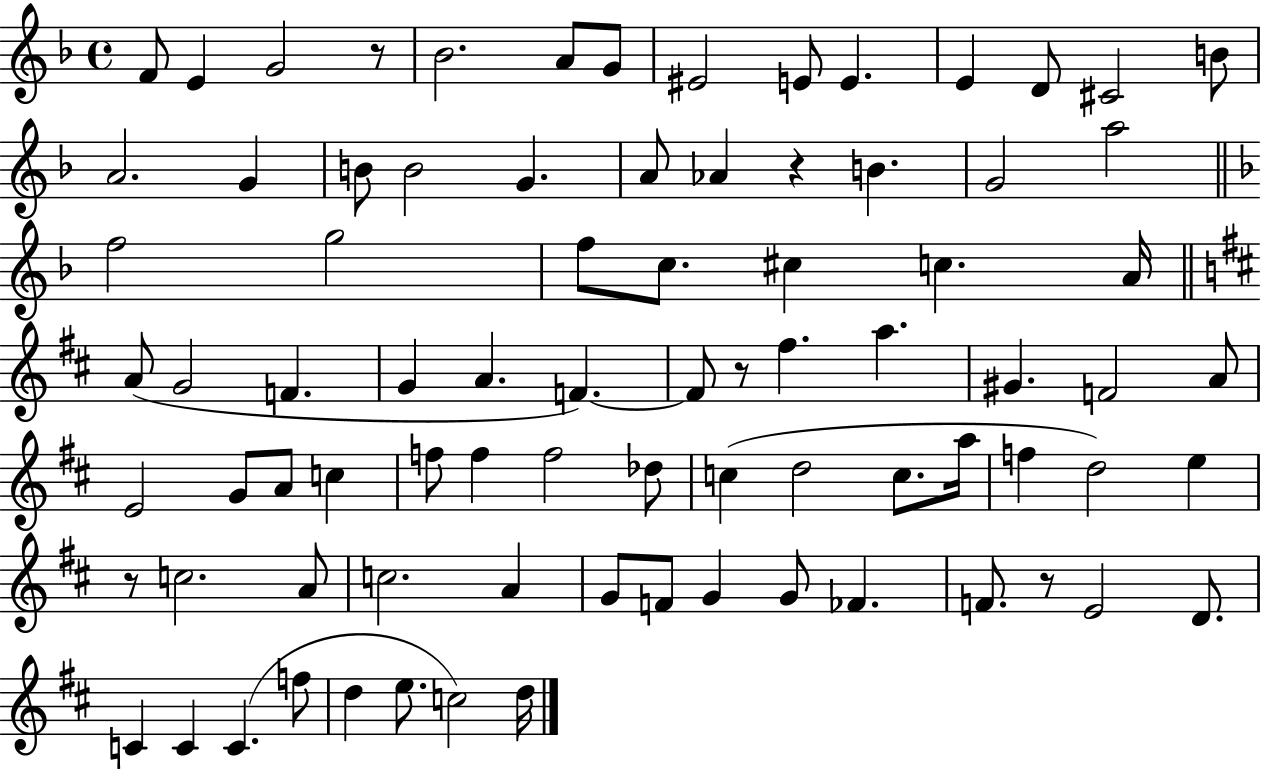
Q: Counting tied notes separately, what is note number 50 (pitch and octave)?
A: Db5